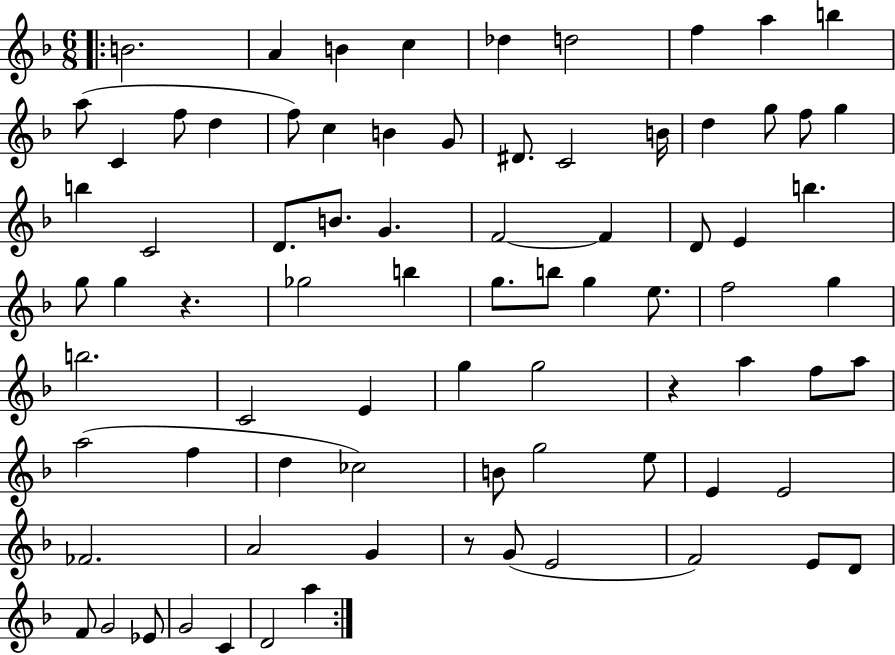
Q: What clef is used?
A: treble